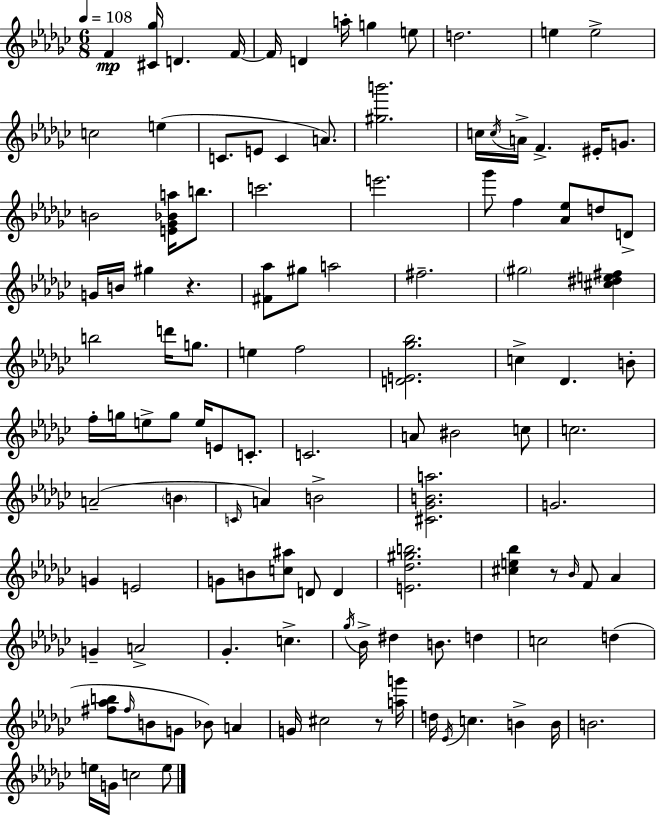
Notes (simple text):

F4/q [C#4,Gb5]/s D4/q. F4/s F4/s D4/q A5/s G5/q E5/e D5/h. E5/q E5/h C5/h E5/q C4/e. E4/e C4/q A4/e. [G#5,B6]/h. C5/s {C5/s} A4/s F4/q. E#4/s G4/e. B4/h [E4,Gb4,Bb4,A5]/s B5/e. C6/h. E6/h. Gb6/e F5/q [Ab4,Eb5]/e D5/e D4/e G4/s B4/s G#5/q R/q. [F#4,Ab5]/e G#5/e A5/h F#5/h. G#5/h [C#5,D#5,E5,F#5]/q B5/h D6/s G5/e. E5/q F5/h [D4,E4,Gb5,Bb5]/h. C5/q Db4/q. B4/e F5/s G5/s E5/e G5/e E5/s E4/e C4/e. C4/h. A4/e B#4/h C5/e C5/h. A4/h B4/q {C4/s} A4/q B4/h [C#4,Gb4,B4,A5]/h. G4/h. G4/q E4/h G4/e B4/e [C5,A#5]/e D4/e D4/q [E4,Db5,G#5,B5]/h. [C#5,E5,Bb5]/q R/e {Bb4/s} F4/e Ab4/q G4/q A4/h Gb4/q. C5/q. {Gb5/s} Bb4/s D#5/q B4/e. D5/q C5/h D5/q [F#5,Ab5,B5]/e {F#5/s} B4/e G4/e Bb4/e A4/q G4/s C#5/h R/e [A5,G6]/s D5/s {Eb4/s} C5/q. B4/q B4/s B4/h. E5/s G4/s C5/h E5/e